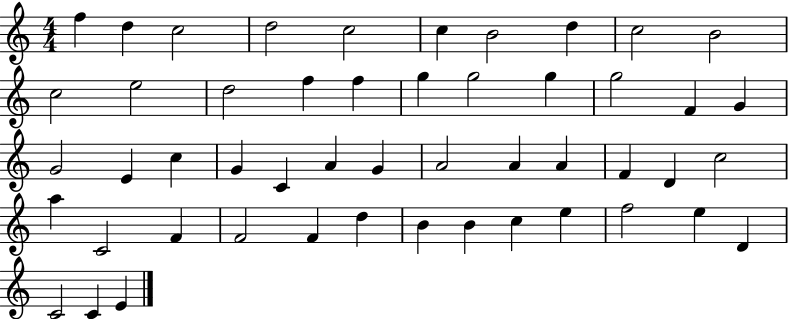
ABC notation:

X:1
T:
M:4/4
L:1/8
K:C
f2 d2 c4 | d4 c4 | c2 B4 d2 | c4 B4 |
c4 e4 | d4 f2 f2 | g2 g4 g2 | g4 F2 G2 |
G4 E2 c2 | G2 C2 A2 G2 | A4 A2 A2 | F2 D2 c4 |
a2 C4 F2 | F4 F2 d2 | B2 B2 c2 e2 | f4 e2 D2 |
C4 C2 E2 |]